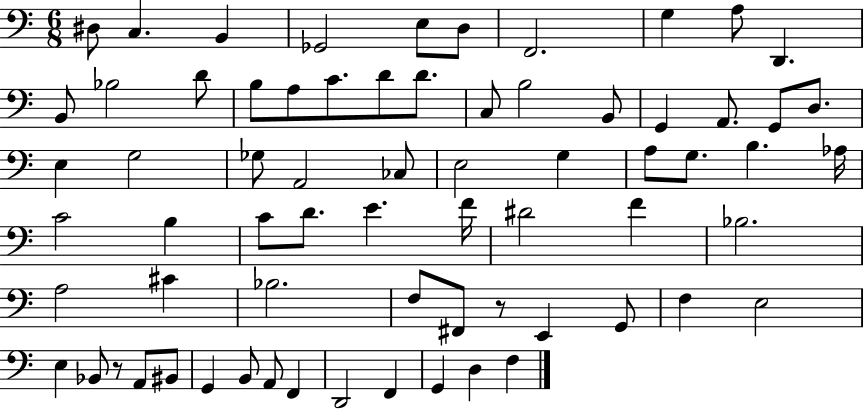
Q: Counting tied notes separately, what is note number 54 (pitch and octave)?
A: E3